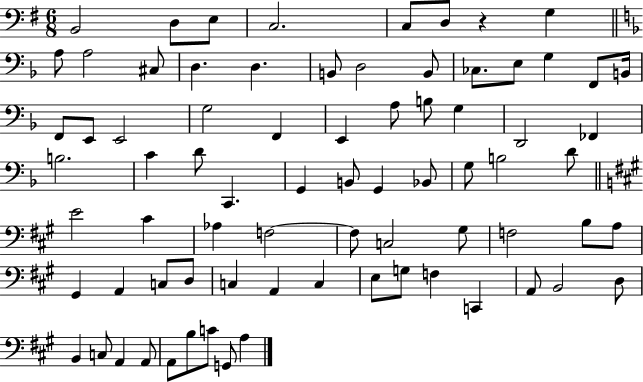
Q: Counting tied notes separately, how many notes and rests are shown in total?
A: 76